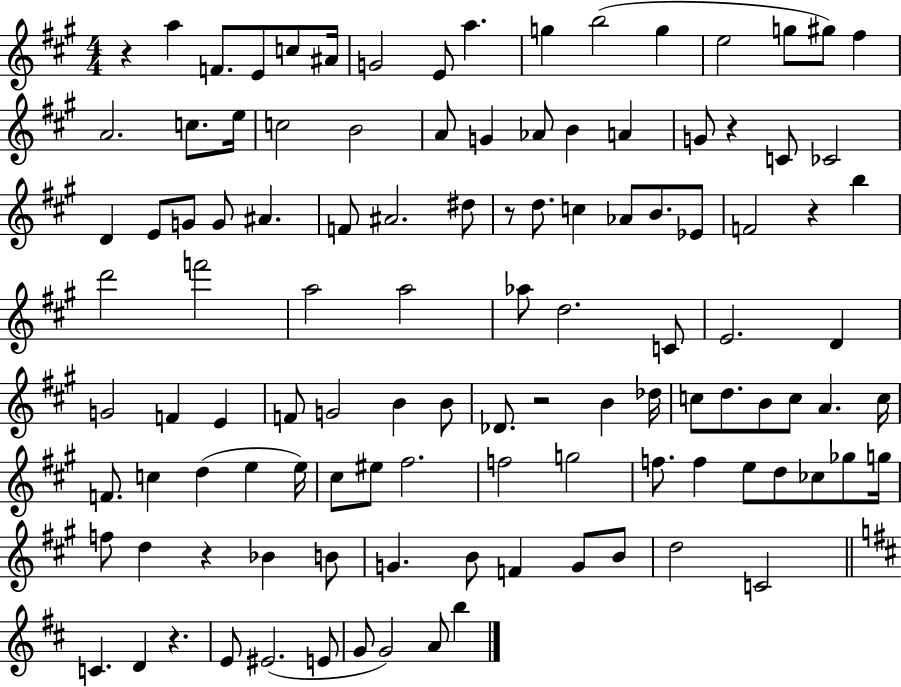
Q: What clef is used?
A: treble